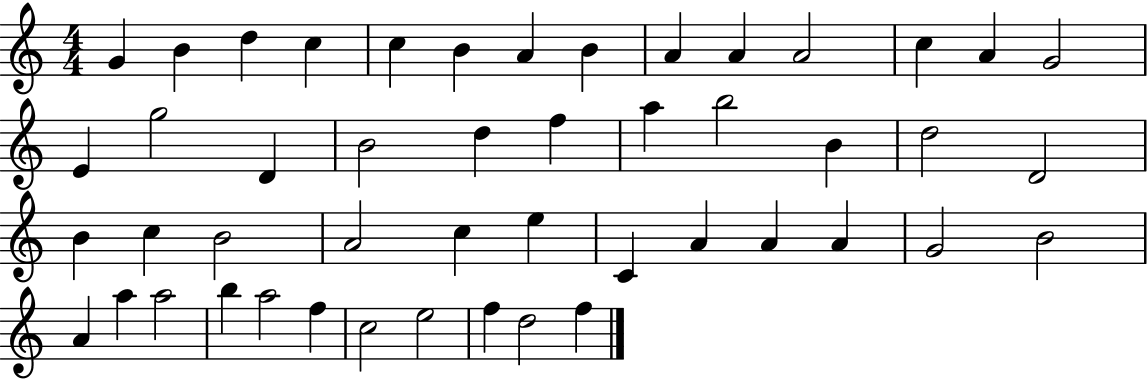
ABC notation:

X:1
T:
M:4/4
L:1/8
K:C
G2 B2 d2 c2 | c2 B2 A2 B2 | A2 A2 A4 | c2 A2 G4 |
E2 g4 D2 | B4 d2 f2 | a2 b4 B2 | d4 D4 |
B2 c2 B4 | A4 c2 e2 | C2 A2 A2 A2 | G4 B4 |
A2 a2 a4 | b2 a4 f2 | c4 e4 | f2 d4 f2 |]